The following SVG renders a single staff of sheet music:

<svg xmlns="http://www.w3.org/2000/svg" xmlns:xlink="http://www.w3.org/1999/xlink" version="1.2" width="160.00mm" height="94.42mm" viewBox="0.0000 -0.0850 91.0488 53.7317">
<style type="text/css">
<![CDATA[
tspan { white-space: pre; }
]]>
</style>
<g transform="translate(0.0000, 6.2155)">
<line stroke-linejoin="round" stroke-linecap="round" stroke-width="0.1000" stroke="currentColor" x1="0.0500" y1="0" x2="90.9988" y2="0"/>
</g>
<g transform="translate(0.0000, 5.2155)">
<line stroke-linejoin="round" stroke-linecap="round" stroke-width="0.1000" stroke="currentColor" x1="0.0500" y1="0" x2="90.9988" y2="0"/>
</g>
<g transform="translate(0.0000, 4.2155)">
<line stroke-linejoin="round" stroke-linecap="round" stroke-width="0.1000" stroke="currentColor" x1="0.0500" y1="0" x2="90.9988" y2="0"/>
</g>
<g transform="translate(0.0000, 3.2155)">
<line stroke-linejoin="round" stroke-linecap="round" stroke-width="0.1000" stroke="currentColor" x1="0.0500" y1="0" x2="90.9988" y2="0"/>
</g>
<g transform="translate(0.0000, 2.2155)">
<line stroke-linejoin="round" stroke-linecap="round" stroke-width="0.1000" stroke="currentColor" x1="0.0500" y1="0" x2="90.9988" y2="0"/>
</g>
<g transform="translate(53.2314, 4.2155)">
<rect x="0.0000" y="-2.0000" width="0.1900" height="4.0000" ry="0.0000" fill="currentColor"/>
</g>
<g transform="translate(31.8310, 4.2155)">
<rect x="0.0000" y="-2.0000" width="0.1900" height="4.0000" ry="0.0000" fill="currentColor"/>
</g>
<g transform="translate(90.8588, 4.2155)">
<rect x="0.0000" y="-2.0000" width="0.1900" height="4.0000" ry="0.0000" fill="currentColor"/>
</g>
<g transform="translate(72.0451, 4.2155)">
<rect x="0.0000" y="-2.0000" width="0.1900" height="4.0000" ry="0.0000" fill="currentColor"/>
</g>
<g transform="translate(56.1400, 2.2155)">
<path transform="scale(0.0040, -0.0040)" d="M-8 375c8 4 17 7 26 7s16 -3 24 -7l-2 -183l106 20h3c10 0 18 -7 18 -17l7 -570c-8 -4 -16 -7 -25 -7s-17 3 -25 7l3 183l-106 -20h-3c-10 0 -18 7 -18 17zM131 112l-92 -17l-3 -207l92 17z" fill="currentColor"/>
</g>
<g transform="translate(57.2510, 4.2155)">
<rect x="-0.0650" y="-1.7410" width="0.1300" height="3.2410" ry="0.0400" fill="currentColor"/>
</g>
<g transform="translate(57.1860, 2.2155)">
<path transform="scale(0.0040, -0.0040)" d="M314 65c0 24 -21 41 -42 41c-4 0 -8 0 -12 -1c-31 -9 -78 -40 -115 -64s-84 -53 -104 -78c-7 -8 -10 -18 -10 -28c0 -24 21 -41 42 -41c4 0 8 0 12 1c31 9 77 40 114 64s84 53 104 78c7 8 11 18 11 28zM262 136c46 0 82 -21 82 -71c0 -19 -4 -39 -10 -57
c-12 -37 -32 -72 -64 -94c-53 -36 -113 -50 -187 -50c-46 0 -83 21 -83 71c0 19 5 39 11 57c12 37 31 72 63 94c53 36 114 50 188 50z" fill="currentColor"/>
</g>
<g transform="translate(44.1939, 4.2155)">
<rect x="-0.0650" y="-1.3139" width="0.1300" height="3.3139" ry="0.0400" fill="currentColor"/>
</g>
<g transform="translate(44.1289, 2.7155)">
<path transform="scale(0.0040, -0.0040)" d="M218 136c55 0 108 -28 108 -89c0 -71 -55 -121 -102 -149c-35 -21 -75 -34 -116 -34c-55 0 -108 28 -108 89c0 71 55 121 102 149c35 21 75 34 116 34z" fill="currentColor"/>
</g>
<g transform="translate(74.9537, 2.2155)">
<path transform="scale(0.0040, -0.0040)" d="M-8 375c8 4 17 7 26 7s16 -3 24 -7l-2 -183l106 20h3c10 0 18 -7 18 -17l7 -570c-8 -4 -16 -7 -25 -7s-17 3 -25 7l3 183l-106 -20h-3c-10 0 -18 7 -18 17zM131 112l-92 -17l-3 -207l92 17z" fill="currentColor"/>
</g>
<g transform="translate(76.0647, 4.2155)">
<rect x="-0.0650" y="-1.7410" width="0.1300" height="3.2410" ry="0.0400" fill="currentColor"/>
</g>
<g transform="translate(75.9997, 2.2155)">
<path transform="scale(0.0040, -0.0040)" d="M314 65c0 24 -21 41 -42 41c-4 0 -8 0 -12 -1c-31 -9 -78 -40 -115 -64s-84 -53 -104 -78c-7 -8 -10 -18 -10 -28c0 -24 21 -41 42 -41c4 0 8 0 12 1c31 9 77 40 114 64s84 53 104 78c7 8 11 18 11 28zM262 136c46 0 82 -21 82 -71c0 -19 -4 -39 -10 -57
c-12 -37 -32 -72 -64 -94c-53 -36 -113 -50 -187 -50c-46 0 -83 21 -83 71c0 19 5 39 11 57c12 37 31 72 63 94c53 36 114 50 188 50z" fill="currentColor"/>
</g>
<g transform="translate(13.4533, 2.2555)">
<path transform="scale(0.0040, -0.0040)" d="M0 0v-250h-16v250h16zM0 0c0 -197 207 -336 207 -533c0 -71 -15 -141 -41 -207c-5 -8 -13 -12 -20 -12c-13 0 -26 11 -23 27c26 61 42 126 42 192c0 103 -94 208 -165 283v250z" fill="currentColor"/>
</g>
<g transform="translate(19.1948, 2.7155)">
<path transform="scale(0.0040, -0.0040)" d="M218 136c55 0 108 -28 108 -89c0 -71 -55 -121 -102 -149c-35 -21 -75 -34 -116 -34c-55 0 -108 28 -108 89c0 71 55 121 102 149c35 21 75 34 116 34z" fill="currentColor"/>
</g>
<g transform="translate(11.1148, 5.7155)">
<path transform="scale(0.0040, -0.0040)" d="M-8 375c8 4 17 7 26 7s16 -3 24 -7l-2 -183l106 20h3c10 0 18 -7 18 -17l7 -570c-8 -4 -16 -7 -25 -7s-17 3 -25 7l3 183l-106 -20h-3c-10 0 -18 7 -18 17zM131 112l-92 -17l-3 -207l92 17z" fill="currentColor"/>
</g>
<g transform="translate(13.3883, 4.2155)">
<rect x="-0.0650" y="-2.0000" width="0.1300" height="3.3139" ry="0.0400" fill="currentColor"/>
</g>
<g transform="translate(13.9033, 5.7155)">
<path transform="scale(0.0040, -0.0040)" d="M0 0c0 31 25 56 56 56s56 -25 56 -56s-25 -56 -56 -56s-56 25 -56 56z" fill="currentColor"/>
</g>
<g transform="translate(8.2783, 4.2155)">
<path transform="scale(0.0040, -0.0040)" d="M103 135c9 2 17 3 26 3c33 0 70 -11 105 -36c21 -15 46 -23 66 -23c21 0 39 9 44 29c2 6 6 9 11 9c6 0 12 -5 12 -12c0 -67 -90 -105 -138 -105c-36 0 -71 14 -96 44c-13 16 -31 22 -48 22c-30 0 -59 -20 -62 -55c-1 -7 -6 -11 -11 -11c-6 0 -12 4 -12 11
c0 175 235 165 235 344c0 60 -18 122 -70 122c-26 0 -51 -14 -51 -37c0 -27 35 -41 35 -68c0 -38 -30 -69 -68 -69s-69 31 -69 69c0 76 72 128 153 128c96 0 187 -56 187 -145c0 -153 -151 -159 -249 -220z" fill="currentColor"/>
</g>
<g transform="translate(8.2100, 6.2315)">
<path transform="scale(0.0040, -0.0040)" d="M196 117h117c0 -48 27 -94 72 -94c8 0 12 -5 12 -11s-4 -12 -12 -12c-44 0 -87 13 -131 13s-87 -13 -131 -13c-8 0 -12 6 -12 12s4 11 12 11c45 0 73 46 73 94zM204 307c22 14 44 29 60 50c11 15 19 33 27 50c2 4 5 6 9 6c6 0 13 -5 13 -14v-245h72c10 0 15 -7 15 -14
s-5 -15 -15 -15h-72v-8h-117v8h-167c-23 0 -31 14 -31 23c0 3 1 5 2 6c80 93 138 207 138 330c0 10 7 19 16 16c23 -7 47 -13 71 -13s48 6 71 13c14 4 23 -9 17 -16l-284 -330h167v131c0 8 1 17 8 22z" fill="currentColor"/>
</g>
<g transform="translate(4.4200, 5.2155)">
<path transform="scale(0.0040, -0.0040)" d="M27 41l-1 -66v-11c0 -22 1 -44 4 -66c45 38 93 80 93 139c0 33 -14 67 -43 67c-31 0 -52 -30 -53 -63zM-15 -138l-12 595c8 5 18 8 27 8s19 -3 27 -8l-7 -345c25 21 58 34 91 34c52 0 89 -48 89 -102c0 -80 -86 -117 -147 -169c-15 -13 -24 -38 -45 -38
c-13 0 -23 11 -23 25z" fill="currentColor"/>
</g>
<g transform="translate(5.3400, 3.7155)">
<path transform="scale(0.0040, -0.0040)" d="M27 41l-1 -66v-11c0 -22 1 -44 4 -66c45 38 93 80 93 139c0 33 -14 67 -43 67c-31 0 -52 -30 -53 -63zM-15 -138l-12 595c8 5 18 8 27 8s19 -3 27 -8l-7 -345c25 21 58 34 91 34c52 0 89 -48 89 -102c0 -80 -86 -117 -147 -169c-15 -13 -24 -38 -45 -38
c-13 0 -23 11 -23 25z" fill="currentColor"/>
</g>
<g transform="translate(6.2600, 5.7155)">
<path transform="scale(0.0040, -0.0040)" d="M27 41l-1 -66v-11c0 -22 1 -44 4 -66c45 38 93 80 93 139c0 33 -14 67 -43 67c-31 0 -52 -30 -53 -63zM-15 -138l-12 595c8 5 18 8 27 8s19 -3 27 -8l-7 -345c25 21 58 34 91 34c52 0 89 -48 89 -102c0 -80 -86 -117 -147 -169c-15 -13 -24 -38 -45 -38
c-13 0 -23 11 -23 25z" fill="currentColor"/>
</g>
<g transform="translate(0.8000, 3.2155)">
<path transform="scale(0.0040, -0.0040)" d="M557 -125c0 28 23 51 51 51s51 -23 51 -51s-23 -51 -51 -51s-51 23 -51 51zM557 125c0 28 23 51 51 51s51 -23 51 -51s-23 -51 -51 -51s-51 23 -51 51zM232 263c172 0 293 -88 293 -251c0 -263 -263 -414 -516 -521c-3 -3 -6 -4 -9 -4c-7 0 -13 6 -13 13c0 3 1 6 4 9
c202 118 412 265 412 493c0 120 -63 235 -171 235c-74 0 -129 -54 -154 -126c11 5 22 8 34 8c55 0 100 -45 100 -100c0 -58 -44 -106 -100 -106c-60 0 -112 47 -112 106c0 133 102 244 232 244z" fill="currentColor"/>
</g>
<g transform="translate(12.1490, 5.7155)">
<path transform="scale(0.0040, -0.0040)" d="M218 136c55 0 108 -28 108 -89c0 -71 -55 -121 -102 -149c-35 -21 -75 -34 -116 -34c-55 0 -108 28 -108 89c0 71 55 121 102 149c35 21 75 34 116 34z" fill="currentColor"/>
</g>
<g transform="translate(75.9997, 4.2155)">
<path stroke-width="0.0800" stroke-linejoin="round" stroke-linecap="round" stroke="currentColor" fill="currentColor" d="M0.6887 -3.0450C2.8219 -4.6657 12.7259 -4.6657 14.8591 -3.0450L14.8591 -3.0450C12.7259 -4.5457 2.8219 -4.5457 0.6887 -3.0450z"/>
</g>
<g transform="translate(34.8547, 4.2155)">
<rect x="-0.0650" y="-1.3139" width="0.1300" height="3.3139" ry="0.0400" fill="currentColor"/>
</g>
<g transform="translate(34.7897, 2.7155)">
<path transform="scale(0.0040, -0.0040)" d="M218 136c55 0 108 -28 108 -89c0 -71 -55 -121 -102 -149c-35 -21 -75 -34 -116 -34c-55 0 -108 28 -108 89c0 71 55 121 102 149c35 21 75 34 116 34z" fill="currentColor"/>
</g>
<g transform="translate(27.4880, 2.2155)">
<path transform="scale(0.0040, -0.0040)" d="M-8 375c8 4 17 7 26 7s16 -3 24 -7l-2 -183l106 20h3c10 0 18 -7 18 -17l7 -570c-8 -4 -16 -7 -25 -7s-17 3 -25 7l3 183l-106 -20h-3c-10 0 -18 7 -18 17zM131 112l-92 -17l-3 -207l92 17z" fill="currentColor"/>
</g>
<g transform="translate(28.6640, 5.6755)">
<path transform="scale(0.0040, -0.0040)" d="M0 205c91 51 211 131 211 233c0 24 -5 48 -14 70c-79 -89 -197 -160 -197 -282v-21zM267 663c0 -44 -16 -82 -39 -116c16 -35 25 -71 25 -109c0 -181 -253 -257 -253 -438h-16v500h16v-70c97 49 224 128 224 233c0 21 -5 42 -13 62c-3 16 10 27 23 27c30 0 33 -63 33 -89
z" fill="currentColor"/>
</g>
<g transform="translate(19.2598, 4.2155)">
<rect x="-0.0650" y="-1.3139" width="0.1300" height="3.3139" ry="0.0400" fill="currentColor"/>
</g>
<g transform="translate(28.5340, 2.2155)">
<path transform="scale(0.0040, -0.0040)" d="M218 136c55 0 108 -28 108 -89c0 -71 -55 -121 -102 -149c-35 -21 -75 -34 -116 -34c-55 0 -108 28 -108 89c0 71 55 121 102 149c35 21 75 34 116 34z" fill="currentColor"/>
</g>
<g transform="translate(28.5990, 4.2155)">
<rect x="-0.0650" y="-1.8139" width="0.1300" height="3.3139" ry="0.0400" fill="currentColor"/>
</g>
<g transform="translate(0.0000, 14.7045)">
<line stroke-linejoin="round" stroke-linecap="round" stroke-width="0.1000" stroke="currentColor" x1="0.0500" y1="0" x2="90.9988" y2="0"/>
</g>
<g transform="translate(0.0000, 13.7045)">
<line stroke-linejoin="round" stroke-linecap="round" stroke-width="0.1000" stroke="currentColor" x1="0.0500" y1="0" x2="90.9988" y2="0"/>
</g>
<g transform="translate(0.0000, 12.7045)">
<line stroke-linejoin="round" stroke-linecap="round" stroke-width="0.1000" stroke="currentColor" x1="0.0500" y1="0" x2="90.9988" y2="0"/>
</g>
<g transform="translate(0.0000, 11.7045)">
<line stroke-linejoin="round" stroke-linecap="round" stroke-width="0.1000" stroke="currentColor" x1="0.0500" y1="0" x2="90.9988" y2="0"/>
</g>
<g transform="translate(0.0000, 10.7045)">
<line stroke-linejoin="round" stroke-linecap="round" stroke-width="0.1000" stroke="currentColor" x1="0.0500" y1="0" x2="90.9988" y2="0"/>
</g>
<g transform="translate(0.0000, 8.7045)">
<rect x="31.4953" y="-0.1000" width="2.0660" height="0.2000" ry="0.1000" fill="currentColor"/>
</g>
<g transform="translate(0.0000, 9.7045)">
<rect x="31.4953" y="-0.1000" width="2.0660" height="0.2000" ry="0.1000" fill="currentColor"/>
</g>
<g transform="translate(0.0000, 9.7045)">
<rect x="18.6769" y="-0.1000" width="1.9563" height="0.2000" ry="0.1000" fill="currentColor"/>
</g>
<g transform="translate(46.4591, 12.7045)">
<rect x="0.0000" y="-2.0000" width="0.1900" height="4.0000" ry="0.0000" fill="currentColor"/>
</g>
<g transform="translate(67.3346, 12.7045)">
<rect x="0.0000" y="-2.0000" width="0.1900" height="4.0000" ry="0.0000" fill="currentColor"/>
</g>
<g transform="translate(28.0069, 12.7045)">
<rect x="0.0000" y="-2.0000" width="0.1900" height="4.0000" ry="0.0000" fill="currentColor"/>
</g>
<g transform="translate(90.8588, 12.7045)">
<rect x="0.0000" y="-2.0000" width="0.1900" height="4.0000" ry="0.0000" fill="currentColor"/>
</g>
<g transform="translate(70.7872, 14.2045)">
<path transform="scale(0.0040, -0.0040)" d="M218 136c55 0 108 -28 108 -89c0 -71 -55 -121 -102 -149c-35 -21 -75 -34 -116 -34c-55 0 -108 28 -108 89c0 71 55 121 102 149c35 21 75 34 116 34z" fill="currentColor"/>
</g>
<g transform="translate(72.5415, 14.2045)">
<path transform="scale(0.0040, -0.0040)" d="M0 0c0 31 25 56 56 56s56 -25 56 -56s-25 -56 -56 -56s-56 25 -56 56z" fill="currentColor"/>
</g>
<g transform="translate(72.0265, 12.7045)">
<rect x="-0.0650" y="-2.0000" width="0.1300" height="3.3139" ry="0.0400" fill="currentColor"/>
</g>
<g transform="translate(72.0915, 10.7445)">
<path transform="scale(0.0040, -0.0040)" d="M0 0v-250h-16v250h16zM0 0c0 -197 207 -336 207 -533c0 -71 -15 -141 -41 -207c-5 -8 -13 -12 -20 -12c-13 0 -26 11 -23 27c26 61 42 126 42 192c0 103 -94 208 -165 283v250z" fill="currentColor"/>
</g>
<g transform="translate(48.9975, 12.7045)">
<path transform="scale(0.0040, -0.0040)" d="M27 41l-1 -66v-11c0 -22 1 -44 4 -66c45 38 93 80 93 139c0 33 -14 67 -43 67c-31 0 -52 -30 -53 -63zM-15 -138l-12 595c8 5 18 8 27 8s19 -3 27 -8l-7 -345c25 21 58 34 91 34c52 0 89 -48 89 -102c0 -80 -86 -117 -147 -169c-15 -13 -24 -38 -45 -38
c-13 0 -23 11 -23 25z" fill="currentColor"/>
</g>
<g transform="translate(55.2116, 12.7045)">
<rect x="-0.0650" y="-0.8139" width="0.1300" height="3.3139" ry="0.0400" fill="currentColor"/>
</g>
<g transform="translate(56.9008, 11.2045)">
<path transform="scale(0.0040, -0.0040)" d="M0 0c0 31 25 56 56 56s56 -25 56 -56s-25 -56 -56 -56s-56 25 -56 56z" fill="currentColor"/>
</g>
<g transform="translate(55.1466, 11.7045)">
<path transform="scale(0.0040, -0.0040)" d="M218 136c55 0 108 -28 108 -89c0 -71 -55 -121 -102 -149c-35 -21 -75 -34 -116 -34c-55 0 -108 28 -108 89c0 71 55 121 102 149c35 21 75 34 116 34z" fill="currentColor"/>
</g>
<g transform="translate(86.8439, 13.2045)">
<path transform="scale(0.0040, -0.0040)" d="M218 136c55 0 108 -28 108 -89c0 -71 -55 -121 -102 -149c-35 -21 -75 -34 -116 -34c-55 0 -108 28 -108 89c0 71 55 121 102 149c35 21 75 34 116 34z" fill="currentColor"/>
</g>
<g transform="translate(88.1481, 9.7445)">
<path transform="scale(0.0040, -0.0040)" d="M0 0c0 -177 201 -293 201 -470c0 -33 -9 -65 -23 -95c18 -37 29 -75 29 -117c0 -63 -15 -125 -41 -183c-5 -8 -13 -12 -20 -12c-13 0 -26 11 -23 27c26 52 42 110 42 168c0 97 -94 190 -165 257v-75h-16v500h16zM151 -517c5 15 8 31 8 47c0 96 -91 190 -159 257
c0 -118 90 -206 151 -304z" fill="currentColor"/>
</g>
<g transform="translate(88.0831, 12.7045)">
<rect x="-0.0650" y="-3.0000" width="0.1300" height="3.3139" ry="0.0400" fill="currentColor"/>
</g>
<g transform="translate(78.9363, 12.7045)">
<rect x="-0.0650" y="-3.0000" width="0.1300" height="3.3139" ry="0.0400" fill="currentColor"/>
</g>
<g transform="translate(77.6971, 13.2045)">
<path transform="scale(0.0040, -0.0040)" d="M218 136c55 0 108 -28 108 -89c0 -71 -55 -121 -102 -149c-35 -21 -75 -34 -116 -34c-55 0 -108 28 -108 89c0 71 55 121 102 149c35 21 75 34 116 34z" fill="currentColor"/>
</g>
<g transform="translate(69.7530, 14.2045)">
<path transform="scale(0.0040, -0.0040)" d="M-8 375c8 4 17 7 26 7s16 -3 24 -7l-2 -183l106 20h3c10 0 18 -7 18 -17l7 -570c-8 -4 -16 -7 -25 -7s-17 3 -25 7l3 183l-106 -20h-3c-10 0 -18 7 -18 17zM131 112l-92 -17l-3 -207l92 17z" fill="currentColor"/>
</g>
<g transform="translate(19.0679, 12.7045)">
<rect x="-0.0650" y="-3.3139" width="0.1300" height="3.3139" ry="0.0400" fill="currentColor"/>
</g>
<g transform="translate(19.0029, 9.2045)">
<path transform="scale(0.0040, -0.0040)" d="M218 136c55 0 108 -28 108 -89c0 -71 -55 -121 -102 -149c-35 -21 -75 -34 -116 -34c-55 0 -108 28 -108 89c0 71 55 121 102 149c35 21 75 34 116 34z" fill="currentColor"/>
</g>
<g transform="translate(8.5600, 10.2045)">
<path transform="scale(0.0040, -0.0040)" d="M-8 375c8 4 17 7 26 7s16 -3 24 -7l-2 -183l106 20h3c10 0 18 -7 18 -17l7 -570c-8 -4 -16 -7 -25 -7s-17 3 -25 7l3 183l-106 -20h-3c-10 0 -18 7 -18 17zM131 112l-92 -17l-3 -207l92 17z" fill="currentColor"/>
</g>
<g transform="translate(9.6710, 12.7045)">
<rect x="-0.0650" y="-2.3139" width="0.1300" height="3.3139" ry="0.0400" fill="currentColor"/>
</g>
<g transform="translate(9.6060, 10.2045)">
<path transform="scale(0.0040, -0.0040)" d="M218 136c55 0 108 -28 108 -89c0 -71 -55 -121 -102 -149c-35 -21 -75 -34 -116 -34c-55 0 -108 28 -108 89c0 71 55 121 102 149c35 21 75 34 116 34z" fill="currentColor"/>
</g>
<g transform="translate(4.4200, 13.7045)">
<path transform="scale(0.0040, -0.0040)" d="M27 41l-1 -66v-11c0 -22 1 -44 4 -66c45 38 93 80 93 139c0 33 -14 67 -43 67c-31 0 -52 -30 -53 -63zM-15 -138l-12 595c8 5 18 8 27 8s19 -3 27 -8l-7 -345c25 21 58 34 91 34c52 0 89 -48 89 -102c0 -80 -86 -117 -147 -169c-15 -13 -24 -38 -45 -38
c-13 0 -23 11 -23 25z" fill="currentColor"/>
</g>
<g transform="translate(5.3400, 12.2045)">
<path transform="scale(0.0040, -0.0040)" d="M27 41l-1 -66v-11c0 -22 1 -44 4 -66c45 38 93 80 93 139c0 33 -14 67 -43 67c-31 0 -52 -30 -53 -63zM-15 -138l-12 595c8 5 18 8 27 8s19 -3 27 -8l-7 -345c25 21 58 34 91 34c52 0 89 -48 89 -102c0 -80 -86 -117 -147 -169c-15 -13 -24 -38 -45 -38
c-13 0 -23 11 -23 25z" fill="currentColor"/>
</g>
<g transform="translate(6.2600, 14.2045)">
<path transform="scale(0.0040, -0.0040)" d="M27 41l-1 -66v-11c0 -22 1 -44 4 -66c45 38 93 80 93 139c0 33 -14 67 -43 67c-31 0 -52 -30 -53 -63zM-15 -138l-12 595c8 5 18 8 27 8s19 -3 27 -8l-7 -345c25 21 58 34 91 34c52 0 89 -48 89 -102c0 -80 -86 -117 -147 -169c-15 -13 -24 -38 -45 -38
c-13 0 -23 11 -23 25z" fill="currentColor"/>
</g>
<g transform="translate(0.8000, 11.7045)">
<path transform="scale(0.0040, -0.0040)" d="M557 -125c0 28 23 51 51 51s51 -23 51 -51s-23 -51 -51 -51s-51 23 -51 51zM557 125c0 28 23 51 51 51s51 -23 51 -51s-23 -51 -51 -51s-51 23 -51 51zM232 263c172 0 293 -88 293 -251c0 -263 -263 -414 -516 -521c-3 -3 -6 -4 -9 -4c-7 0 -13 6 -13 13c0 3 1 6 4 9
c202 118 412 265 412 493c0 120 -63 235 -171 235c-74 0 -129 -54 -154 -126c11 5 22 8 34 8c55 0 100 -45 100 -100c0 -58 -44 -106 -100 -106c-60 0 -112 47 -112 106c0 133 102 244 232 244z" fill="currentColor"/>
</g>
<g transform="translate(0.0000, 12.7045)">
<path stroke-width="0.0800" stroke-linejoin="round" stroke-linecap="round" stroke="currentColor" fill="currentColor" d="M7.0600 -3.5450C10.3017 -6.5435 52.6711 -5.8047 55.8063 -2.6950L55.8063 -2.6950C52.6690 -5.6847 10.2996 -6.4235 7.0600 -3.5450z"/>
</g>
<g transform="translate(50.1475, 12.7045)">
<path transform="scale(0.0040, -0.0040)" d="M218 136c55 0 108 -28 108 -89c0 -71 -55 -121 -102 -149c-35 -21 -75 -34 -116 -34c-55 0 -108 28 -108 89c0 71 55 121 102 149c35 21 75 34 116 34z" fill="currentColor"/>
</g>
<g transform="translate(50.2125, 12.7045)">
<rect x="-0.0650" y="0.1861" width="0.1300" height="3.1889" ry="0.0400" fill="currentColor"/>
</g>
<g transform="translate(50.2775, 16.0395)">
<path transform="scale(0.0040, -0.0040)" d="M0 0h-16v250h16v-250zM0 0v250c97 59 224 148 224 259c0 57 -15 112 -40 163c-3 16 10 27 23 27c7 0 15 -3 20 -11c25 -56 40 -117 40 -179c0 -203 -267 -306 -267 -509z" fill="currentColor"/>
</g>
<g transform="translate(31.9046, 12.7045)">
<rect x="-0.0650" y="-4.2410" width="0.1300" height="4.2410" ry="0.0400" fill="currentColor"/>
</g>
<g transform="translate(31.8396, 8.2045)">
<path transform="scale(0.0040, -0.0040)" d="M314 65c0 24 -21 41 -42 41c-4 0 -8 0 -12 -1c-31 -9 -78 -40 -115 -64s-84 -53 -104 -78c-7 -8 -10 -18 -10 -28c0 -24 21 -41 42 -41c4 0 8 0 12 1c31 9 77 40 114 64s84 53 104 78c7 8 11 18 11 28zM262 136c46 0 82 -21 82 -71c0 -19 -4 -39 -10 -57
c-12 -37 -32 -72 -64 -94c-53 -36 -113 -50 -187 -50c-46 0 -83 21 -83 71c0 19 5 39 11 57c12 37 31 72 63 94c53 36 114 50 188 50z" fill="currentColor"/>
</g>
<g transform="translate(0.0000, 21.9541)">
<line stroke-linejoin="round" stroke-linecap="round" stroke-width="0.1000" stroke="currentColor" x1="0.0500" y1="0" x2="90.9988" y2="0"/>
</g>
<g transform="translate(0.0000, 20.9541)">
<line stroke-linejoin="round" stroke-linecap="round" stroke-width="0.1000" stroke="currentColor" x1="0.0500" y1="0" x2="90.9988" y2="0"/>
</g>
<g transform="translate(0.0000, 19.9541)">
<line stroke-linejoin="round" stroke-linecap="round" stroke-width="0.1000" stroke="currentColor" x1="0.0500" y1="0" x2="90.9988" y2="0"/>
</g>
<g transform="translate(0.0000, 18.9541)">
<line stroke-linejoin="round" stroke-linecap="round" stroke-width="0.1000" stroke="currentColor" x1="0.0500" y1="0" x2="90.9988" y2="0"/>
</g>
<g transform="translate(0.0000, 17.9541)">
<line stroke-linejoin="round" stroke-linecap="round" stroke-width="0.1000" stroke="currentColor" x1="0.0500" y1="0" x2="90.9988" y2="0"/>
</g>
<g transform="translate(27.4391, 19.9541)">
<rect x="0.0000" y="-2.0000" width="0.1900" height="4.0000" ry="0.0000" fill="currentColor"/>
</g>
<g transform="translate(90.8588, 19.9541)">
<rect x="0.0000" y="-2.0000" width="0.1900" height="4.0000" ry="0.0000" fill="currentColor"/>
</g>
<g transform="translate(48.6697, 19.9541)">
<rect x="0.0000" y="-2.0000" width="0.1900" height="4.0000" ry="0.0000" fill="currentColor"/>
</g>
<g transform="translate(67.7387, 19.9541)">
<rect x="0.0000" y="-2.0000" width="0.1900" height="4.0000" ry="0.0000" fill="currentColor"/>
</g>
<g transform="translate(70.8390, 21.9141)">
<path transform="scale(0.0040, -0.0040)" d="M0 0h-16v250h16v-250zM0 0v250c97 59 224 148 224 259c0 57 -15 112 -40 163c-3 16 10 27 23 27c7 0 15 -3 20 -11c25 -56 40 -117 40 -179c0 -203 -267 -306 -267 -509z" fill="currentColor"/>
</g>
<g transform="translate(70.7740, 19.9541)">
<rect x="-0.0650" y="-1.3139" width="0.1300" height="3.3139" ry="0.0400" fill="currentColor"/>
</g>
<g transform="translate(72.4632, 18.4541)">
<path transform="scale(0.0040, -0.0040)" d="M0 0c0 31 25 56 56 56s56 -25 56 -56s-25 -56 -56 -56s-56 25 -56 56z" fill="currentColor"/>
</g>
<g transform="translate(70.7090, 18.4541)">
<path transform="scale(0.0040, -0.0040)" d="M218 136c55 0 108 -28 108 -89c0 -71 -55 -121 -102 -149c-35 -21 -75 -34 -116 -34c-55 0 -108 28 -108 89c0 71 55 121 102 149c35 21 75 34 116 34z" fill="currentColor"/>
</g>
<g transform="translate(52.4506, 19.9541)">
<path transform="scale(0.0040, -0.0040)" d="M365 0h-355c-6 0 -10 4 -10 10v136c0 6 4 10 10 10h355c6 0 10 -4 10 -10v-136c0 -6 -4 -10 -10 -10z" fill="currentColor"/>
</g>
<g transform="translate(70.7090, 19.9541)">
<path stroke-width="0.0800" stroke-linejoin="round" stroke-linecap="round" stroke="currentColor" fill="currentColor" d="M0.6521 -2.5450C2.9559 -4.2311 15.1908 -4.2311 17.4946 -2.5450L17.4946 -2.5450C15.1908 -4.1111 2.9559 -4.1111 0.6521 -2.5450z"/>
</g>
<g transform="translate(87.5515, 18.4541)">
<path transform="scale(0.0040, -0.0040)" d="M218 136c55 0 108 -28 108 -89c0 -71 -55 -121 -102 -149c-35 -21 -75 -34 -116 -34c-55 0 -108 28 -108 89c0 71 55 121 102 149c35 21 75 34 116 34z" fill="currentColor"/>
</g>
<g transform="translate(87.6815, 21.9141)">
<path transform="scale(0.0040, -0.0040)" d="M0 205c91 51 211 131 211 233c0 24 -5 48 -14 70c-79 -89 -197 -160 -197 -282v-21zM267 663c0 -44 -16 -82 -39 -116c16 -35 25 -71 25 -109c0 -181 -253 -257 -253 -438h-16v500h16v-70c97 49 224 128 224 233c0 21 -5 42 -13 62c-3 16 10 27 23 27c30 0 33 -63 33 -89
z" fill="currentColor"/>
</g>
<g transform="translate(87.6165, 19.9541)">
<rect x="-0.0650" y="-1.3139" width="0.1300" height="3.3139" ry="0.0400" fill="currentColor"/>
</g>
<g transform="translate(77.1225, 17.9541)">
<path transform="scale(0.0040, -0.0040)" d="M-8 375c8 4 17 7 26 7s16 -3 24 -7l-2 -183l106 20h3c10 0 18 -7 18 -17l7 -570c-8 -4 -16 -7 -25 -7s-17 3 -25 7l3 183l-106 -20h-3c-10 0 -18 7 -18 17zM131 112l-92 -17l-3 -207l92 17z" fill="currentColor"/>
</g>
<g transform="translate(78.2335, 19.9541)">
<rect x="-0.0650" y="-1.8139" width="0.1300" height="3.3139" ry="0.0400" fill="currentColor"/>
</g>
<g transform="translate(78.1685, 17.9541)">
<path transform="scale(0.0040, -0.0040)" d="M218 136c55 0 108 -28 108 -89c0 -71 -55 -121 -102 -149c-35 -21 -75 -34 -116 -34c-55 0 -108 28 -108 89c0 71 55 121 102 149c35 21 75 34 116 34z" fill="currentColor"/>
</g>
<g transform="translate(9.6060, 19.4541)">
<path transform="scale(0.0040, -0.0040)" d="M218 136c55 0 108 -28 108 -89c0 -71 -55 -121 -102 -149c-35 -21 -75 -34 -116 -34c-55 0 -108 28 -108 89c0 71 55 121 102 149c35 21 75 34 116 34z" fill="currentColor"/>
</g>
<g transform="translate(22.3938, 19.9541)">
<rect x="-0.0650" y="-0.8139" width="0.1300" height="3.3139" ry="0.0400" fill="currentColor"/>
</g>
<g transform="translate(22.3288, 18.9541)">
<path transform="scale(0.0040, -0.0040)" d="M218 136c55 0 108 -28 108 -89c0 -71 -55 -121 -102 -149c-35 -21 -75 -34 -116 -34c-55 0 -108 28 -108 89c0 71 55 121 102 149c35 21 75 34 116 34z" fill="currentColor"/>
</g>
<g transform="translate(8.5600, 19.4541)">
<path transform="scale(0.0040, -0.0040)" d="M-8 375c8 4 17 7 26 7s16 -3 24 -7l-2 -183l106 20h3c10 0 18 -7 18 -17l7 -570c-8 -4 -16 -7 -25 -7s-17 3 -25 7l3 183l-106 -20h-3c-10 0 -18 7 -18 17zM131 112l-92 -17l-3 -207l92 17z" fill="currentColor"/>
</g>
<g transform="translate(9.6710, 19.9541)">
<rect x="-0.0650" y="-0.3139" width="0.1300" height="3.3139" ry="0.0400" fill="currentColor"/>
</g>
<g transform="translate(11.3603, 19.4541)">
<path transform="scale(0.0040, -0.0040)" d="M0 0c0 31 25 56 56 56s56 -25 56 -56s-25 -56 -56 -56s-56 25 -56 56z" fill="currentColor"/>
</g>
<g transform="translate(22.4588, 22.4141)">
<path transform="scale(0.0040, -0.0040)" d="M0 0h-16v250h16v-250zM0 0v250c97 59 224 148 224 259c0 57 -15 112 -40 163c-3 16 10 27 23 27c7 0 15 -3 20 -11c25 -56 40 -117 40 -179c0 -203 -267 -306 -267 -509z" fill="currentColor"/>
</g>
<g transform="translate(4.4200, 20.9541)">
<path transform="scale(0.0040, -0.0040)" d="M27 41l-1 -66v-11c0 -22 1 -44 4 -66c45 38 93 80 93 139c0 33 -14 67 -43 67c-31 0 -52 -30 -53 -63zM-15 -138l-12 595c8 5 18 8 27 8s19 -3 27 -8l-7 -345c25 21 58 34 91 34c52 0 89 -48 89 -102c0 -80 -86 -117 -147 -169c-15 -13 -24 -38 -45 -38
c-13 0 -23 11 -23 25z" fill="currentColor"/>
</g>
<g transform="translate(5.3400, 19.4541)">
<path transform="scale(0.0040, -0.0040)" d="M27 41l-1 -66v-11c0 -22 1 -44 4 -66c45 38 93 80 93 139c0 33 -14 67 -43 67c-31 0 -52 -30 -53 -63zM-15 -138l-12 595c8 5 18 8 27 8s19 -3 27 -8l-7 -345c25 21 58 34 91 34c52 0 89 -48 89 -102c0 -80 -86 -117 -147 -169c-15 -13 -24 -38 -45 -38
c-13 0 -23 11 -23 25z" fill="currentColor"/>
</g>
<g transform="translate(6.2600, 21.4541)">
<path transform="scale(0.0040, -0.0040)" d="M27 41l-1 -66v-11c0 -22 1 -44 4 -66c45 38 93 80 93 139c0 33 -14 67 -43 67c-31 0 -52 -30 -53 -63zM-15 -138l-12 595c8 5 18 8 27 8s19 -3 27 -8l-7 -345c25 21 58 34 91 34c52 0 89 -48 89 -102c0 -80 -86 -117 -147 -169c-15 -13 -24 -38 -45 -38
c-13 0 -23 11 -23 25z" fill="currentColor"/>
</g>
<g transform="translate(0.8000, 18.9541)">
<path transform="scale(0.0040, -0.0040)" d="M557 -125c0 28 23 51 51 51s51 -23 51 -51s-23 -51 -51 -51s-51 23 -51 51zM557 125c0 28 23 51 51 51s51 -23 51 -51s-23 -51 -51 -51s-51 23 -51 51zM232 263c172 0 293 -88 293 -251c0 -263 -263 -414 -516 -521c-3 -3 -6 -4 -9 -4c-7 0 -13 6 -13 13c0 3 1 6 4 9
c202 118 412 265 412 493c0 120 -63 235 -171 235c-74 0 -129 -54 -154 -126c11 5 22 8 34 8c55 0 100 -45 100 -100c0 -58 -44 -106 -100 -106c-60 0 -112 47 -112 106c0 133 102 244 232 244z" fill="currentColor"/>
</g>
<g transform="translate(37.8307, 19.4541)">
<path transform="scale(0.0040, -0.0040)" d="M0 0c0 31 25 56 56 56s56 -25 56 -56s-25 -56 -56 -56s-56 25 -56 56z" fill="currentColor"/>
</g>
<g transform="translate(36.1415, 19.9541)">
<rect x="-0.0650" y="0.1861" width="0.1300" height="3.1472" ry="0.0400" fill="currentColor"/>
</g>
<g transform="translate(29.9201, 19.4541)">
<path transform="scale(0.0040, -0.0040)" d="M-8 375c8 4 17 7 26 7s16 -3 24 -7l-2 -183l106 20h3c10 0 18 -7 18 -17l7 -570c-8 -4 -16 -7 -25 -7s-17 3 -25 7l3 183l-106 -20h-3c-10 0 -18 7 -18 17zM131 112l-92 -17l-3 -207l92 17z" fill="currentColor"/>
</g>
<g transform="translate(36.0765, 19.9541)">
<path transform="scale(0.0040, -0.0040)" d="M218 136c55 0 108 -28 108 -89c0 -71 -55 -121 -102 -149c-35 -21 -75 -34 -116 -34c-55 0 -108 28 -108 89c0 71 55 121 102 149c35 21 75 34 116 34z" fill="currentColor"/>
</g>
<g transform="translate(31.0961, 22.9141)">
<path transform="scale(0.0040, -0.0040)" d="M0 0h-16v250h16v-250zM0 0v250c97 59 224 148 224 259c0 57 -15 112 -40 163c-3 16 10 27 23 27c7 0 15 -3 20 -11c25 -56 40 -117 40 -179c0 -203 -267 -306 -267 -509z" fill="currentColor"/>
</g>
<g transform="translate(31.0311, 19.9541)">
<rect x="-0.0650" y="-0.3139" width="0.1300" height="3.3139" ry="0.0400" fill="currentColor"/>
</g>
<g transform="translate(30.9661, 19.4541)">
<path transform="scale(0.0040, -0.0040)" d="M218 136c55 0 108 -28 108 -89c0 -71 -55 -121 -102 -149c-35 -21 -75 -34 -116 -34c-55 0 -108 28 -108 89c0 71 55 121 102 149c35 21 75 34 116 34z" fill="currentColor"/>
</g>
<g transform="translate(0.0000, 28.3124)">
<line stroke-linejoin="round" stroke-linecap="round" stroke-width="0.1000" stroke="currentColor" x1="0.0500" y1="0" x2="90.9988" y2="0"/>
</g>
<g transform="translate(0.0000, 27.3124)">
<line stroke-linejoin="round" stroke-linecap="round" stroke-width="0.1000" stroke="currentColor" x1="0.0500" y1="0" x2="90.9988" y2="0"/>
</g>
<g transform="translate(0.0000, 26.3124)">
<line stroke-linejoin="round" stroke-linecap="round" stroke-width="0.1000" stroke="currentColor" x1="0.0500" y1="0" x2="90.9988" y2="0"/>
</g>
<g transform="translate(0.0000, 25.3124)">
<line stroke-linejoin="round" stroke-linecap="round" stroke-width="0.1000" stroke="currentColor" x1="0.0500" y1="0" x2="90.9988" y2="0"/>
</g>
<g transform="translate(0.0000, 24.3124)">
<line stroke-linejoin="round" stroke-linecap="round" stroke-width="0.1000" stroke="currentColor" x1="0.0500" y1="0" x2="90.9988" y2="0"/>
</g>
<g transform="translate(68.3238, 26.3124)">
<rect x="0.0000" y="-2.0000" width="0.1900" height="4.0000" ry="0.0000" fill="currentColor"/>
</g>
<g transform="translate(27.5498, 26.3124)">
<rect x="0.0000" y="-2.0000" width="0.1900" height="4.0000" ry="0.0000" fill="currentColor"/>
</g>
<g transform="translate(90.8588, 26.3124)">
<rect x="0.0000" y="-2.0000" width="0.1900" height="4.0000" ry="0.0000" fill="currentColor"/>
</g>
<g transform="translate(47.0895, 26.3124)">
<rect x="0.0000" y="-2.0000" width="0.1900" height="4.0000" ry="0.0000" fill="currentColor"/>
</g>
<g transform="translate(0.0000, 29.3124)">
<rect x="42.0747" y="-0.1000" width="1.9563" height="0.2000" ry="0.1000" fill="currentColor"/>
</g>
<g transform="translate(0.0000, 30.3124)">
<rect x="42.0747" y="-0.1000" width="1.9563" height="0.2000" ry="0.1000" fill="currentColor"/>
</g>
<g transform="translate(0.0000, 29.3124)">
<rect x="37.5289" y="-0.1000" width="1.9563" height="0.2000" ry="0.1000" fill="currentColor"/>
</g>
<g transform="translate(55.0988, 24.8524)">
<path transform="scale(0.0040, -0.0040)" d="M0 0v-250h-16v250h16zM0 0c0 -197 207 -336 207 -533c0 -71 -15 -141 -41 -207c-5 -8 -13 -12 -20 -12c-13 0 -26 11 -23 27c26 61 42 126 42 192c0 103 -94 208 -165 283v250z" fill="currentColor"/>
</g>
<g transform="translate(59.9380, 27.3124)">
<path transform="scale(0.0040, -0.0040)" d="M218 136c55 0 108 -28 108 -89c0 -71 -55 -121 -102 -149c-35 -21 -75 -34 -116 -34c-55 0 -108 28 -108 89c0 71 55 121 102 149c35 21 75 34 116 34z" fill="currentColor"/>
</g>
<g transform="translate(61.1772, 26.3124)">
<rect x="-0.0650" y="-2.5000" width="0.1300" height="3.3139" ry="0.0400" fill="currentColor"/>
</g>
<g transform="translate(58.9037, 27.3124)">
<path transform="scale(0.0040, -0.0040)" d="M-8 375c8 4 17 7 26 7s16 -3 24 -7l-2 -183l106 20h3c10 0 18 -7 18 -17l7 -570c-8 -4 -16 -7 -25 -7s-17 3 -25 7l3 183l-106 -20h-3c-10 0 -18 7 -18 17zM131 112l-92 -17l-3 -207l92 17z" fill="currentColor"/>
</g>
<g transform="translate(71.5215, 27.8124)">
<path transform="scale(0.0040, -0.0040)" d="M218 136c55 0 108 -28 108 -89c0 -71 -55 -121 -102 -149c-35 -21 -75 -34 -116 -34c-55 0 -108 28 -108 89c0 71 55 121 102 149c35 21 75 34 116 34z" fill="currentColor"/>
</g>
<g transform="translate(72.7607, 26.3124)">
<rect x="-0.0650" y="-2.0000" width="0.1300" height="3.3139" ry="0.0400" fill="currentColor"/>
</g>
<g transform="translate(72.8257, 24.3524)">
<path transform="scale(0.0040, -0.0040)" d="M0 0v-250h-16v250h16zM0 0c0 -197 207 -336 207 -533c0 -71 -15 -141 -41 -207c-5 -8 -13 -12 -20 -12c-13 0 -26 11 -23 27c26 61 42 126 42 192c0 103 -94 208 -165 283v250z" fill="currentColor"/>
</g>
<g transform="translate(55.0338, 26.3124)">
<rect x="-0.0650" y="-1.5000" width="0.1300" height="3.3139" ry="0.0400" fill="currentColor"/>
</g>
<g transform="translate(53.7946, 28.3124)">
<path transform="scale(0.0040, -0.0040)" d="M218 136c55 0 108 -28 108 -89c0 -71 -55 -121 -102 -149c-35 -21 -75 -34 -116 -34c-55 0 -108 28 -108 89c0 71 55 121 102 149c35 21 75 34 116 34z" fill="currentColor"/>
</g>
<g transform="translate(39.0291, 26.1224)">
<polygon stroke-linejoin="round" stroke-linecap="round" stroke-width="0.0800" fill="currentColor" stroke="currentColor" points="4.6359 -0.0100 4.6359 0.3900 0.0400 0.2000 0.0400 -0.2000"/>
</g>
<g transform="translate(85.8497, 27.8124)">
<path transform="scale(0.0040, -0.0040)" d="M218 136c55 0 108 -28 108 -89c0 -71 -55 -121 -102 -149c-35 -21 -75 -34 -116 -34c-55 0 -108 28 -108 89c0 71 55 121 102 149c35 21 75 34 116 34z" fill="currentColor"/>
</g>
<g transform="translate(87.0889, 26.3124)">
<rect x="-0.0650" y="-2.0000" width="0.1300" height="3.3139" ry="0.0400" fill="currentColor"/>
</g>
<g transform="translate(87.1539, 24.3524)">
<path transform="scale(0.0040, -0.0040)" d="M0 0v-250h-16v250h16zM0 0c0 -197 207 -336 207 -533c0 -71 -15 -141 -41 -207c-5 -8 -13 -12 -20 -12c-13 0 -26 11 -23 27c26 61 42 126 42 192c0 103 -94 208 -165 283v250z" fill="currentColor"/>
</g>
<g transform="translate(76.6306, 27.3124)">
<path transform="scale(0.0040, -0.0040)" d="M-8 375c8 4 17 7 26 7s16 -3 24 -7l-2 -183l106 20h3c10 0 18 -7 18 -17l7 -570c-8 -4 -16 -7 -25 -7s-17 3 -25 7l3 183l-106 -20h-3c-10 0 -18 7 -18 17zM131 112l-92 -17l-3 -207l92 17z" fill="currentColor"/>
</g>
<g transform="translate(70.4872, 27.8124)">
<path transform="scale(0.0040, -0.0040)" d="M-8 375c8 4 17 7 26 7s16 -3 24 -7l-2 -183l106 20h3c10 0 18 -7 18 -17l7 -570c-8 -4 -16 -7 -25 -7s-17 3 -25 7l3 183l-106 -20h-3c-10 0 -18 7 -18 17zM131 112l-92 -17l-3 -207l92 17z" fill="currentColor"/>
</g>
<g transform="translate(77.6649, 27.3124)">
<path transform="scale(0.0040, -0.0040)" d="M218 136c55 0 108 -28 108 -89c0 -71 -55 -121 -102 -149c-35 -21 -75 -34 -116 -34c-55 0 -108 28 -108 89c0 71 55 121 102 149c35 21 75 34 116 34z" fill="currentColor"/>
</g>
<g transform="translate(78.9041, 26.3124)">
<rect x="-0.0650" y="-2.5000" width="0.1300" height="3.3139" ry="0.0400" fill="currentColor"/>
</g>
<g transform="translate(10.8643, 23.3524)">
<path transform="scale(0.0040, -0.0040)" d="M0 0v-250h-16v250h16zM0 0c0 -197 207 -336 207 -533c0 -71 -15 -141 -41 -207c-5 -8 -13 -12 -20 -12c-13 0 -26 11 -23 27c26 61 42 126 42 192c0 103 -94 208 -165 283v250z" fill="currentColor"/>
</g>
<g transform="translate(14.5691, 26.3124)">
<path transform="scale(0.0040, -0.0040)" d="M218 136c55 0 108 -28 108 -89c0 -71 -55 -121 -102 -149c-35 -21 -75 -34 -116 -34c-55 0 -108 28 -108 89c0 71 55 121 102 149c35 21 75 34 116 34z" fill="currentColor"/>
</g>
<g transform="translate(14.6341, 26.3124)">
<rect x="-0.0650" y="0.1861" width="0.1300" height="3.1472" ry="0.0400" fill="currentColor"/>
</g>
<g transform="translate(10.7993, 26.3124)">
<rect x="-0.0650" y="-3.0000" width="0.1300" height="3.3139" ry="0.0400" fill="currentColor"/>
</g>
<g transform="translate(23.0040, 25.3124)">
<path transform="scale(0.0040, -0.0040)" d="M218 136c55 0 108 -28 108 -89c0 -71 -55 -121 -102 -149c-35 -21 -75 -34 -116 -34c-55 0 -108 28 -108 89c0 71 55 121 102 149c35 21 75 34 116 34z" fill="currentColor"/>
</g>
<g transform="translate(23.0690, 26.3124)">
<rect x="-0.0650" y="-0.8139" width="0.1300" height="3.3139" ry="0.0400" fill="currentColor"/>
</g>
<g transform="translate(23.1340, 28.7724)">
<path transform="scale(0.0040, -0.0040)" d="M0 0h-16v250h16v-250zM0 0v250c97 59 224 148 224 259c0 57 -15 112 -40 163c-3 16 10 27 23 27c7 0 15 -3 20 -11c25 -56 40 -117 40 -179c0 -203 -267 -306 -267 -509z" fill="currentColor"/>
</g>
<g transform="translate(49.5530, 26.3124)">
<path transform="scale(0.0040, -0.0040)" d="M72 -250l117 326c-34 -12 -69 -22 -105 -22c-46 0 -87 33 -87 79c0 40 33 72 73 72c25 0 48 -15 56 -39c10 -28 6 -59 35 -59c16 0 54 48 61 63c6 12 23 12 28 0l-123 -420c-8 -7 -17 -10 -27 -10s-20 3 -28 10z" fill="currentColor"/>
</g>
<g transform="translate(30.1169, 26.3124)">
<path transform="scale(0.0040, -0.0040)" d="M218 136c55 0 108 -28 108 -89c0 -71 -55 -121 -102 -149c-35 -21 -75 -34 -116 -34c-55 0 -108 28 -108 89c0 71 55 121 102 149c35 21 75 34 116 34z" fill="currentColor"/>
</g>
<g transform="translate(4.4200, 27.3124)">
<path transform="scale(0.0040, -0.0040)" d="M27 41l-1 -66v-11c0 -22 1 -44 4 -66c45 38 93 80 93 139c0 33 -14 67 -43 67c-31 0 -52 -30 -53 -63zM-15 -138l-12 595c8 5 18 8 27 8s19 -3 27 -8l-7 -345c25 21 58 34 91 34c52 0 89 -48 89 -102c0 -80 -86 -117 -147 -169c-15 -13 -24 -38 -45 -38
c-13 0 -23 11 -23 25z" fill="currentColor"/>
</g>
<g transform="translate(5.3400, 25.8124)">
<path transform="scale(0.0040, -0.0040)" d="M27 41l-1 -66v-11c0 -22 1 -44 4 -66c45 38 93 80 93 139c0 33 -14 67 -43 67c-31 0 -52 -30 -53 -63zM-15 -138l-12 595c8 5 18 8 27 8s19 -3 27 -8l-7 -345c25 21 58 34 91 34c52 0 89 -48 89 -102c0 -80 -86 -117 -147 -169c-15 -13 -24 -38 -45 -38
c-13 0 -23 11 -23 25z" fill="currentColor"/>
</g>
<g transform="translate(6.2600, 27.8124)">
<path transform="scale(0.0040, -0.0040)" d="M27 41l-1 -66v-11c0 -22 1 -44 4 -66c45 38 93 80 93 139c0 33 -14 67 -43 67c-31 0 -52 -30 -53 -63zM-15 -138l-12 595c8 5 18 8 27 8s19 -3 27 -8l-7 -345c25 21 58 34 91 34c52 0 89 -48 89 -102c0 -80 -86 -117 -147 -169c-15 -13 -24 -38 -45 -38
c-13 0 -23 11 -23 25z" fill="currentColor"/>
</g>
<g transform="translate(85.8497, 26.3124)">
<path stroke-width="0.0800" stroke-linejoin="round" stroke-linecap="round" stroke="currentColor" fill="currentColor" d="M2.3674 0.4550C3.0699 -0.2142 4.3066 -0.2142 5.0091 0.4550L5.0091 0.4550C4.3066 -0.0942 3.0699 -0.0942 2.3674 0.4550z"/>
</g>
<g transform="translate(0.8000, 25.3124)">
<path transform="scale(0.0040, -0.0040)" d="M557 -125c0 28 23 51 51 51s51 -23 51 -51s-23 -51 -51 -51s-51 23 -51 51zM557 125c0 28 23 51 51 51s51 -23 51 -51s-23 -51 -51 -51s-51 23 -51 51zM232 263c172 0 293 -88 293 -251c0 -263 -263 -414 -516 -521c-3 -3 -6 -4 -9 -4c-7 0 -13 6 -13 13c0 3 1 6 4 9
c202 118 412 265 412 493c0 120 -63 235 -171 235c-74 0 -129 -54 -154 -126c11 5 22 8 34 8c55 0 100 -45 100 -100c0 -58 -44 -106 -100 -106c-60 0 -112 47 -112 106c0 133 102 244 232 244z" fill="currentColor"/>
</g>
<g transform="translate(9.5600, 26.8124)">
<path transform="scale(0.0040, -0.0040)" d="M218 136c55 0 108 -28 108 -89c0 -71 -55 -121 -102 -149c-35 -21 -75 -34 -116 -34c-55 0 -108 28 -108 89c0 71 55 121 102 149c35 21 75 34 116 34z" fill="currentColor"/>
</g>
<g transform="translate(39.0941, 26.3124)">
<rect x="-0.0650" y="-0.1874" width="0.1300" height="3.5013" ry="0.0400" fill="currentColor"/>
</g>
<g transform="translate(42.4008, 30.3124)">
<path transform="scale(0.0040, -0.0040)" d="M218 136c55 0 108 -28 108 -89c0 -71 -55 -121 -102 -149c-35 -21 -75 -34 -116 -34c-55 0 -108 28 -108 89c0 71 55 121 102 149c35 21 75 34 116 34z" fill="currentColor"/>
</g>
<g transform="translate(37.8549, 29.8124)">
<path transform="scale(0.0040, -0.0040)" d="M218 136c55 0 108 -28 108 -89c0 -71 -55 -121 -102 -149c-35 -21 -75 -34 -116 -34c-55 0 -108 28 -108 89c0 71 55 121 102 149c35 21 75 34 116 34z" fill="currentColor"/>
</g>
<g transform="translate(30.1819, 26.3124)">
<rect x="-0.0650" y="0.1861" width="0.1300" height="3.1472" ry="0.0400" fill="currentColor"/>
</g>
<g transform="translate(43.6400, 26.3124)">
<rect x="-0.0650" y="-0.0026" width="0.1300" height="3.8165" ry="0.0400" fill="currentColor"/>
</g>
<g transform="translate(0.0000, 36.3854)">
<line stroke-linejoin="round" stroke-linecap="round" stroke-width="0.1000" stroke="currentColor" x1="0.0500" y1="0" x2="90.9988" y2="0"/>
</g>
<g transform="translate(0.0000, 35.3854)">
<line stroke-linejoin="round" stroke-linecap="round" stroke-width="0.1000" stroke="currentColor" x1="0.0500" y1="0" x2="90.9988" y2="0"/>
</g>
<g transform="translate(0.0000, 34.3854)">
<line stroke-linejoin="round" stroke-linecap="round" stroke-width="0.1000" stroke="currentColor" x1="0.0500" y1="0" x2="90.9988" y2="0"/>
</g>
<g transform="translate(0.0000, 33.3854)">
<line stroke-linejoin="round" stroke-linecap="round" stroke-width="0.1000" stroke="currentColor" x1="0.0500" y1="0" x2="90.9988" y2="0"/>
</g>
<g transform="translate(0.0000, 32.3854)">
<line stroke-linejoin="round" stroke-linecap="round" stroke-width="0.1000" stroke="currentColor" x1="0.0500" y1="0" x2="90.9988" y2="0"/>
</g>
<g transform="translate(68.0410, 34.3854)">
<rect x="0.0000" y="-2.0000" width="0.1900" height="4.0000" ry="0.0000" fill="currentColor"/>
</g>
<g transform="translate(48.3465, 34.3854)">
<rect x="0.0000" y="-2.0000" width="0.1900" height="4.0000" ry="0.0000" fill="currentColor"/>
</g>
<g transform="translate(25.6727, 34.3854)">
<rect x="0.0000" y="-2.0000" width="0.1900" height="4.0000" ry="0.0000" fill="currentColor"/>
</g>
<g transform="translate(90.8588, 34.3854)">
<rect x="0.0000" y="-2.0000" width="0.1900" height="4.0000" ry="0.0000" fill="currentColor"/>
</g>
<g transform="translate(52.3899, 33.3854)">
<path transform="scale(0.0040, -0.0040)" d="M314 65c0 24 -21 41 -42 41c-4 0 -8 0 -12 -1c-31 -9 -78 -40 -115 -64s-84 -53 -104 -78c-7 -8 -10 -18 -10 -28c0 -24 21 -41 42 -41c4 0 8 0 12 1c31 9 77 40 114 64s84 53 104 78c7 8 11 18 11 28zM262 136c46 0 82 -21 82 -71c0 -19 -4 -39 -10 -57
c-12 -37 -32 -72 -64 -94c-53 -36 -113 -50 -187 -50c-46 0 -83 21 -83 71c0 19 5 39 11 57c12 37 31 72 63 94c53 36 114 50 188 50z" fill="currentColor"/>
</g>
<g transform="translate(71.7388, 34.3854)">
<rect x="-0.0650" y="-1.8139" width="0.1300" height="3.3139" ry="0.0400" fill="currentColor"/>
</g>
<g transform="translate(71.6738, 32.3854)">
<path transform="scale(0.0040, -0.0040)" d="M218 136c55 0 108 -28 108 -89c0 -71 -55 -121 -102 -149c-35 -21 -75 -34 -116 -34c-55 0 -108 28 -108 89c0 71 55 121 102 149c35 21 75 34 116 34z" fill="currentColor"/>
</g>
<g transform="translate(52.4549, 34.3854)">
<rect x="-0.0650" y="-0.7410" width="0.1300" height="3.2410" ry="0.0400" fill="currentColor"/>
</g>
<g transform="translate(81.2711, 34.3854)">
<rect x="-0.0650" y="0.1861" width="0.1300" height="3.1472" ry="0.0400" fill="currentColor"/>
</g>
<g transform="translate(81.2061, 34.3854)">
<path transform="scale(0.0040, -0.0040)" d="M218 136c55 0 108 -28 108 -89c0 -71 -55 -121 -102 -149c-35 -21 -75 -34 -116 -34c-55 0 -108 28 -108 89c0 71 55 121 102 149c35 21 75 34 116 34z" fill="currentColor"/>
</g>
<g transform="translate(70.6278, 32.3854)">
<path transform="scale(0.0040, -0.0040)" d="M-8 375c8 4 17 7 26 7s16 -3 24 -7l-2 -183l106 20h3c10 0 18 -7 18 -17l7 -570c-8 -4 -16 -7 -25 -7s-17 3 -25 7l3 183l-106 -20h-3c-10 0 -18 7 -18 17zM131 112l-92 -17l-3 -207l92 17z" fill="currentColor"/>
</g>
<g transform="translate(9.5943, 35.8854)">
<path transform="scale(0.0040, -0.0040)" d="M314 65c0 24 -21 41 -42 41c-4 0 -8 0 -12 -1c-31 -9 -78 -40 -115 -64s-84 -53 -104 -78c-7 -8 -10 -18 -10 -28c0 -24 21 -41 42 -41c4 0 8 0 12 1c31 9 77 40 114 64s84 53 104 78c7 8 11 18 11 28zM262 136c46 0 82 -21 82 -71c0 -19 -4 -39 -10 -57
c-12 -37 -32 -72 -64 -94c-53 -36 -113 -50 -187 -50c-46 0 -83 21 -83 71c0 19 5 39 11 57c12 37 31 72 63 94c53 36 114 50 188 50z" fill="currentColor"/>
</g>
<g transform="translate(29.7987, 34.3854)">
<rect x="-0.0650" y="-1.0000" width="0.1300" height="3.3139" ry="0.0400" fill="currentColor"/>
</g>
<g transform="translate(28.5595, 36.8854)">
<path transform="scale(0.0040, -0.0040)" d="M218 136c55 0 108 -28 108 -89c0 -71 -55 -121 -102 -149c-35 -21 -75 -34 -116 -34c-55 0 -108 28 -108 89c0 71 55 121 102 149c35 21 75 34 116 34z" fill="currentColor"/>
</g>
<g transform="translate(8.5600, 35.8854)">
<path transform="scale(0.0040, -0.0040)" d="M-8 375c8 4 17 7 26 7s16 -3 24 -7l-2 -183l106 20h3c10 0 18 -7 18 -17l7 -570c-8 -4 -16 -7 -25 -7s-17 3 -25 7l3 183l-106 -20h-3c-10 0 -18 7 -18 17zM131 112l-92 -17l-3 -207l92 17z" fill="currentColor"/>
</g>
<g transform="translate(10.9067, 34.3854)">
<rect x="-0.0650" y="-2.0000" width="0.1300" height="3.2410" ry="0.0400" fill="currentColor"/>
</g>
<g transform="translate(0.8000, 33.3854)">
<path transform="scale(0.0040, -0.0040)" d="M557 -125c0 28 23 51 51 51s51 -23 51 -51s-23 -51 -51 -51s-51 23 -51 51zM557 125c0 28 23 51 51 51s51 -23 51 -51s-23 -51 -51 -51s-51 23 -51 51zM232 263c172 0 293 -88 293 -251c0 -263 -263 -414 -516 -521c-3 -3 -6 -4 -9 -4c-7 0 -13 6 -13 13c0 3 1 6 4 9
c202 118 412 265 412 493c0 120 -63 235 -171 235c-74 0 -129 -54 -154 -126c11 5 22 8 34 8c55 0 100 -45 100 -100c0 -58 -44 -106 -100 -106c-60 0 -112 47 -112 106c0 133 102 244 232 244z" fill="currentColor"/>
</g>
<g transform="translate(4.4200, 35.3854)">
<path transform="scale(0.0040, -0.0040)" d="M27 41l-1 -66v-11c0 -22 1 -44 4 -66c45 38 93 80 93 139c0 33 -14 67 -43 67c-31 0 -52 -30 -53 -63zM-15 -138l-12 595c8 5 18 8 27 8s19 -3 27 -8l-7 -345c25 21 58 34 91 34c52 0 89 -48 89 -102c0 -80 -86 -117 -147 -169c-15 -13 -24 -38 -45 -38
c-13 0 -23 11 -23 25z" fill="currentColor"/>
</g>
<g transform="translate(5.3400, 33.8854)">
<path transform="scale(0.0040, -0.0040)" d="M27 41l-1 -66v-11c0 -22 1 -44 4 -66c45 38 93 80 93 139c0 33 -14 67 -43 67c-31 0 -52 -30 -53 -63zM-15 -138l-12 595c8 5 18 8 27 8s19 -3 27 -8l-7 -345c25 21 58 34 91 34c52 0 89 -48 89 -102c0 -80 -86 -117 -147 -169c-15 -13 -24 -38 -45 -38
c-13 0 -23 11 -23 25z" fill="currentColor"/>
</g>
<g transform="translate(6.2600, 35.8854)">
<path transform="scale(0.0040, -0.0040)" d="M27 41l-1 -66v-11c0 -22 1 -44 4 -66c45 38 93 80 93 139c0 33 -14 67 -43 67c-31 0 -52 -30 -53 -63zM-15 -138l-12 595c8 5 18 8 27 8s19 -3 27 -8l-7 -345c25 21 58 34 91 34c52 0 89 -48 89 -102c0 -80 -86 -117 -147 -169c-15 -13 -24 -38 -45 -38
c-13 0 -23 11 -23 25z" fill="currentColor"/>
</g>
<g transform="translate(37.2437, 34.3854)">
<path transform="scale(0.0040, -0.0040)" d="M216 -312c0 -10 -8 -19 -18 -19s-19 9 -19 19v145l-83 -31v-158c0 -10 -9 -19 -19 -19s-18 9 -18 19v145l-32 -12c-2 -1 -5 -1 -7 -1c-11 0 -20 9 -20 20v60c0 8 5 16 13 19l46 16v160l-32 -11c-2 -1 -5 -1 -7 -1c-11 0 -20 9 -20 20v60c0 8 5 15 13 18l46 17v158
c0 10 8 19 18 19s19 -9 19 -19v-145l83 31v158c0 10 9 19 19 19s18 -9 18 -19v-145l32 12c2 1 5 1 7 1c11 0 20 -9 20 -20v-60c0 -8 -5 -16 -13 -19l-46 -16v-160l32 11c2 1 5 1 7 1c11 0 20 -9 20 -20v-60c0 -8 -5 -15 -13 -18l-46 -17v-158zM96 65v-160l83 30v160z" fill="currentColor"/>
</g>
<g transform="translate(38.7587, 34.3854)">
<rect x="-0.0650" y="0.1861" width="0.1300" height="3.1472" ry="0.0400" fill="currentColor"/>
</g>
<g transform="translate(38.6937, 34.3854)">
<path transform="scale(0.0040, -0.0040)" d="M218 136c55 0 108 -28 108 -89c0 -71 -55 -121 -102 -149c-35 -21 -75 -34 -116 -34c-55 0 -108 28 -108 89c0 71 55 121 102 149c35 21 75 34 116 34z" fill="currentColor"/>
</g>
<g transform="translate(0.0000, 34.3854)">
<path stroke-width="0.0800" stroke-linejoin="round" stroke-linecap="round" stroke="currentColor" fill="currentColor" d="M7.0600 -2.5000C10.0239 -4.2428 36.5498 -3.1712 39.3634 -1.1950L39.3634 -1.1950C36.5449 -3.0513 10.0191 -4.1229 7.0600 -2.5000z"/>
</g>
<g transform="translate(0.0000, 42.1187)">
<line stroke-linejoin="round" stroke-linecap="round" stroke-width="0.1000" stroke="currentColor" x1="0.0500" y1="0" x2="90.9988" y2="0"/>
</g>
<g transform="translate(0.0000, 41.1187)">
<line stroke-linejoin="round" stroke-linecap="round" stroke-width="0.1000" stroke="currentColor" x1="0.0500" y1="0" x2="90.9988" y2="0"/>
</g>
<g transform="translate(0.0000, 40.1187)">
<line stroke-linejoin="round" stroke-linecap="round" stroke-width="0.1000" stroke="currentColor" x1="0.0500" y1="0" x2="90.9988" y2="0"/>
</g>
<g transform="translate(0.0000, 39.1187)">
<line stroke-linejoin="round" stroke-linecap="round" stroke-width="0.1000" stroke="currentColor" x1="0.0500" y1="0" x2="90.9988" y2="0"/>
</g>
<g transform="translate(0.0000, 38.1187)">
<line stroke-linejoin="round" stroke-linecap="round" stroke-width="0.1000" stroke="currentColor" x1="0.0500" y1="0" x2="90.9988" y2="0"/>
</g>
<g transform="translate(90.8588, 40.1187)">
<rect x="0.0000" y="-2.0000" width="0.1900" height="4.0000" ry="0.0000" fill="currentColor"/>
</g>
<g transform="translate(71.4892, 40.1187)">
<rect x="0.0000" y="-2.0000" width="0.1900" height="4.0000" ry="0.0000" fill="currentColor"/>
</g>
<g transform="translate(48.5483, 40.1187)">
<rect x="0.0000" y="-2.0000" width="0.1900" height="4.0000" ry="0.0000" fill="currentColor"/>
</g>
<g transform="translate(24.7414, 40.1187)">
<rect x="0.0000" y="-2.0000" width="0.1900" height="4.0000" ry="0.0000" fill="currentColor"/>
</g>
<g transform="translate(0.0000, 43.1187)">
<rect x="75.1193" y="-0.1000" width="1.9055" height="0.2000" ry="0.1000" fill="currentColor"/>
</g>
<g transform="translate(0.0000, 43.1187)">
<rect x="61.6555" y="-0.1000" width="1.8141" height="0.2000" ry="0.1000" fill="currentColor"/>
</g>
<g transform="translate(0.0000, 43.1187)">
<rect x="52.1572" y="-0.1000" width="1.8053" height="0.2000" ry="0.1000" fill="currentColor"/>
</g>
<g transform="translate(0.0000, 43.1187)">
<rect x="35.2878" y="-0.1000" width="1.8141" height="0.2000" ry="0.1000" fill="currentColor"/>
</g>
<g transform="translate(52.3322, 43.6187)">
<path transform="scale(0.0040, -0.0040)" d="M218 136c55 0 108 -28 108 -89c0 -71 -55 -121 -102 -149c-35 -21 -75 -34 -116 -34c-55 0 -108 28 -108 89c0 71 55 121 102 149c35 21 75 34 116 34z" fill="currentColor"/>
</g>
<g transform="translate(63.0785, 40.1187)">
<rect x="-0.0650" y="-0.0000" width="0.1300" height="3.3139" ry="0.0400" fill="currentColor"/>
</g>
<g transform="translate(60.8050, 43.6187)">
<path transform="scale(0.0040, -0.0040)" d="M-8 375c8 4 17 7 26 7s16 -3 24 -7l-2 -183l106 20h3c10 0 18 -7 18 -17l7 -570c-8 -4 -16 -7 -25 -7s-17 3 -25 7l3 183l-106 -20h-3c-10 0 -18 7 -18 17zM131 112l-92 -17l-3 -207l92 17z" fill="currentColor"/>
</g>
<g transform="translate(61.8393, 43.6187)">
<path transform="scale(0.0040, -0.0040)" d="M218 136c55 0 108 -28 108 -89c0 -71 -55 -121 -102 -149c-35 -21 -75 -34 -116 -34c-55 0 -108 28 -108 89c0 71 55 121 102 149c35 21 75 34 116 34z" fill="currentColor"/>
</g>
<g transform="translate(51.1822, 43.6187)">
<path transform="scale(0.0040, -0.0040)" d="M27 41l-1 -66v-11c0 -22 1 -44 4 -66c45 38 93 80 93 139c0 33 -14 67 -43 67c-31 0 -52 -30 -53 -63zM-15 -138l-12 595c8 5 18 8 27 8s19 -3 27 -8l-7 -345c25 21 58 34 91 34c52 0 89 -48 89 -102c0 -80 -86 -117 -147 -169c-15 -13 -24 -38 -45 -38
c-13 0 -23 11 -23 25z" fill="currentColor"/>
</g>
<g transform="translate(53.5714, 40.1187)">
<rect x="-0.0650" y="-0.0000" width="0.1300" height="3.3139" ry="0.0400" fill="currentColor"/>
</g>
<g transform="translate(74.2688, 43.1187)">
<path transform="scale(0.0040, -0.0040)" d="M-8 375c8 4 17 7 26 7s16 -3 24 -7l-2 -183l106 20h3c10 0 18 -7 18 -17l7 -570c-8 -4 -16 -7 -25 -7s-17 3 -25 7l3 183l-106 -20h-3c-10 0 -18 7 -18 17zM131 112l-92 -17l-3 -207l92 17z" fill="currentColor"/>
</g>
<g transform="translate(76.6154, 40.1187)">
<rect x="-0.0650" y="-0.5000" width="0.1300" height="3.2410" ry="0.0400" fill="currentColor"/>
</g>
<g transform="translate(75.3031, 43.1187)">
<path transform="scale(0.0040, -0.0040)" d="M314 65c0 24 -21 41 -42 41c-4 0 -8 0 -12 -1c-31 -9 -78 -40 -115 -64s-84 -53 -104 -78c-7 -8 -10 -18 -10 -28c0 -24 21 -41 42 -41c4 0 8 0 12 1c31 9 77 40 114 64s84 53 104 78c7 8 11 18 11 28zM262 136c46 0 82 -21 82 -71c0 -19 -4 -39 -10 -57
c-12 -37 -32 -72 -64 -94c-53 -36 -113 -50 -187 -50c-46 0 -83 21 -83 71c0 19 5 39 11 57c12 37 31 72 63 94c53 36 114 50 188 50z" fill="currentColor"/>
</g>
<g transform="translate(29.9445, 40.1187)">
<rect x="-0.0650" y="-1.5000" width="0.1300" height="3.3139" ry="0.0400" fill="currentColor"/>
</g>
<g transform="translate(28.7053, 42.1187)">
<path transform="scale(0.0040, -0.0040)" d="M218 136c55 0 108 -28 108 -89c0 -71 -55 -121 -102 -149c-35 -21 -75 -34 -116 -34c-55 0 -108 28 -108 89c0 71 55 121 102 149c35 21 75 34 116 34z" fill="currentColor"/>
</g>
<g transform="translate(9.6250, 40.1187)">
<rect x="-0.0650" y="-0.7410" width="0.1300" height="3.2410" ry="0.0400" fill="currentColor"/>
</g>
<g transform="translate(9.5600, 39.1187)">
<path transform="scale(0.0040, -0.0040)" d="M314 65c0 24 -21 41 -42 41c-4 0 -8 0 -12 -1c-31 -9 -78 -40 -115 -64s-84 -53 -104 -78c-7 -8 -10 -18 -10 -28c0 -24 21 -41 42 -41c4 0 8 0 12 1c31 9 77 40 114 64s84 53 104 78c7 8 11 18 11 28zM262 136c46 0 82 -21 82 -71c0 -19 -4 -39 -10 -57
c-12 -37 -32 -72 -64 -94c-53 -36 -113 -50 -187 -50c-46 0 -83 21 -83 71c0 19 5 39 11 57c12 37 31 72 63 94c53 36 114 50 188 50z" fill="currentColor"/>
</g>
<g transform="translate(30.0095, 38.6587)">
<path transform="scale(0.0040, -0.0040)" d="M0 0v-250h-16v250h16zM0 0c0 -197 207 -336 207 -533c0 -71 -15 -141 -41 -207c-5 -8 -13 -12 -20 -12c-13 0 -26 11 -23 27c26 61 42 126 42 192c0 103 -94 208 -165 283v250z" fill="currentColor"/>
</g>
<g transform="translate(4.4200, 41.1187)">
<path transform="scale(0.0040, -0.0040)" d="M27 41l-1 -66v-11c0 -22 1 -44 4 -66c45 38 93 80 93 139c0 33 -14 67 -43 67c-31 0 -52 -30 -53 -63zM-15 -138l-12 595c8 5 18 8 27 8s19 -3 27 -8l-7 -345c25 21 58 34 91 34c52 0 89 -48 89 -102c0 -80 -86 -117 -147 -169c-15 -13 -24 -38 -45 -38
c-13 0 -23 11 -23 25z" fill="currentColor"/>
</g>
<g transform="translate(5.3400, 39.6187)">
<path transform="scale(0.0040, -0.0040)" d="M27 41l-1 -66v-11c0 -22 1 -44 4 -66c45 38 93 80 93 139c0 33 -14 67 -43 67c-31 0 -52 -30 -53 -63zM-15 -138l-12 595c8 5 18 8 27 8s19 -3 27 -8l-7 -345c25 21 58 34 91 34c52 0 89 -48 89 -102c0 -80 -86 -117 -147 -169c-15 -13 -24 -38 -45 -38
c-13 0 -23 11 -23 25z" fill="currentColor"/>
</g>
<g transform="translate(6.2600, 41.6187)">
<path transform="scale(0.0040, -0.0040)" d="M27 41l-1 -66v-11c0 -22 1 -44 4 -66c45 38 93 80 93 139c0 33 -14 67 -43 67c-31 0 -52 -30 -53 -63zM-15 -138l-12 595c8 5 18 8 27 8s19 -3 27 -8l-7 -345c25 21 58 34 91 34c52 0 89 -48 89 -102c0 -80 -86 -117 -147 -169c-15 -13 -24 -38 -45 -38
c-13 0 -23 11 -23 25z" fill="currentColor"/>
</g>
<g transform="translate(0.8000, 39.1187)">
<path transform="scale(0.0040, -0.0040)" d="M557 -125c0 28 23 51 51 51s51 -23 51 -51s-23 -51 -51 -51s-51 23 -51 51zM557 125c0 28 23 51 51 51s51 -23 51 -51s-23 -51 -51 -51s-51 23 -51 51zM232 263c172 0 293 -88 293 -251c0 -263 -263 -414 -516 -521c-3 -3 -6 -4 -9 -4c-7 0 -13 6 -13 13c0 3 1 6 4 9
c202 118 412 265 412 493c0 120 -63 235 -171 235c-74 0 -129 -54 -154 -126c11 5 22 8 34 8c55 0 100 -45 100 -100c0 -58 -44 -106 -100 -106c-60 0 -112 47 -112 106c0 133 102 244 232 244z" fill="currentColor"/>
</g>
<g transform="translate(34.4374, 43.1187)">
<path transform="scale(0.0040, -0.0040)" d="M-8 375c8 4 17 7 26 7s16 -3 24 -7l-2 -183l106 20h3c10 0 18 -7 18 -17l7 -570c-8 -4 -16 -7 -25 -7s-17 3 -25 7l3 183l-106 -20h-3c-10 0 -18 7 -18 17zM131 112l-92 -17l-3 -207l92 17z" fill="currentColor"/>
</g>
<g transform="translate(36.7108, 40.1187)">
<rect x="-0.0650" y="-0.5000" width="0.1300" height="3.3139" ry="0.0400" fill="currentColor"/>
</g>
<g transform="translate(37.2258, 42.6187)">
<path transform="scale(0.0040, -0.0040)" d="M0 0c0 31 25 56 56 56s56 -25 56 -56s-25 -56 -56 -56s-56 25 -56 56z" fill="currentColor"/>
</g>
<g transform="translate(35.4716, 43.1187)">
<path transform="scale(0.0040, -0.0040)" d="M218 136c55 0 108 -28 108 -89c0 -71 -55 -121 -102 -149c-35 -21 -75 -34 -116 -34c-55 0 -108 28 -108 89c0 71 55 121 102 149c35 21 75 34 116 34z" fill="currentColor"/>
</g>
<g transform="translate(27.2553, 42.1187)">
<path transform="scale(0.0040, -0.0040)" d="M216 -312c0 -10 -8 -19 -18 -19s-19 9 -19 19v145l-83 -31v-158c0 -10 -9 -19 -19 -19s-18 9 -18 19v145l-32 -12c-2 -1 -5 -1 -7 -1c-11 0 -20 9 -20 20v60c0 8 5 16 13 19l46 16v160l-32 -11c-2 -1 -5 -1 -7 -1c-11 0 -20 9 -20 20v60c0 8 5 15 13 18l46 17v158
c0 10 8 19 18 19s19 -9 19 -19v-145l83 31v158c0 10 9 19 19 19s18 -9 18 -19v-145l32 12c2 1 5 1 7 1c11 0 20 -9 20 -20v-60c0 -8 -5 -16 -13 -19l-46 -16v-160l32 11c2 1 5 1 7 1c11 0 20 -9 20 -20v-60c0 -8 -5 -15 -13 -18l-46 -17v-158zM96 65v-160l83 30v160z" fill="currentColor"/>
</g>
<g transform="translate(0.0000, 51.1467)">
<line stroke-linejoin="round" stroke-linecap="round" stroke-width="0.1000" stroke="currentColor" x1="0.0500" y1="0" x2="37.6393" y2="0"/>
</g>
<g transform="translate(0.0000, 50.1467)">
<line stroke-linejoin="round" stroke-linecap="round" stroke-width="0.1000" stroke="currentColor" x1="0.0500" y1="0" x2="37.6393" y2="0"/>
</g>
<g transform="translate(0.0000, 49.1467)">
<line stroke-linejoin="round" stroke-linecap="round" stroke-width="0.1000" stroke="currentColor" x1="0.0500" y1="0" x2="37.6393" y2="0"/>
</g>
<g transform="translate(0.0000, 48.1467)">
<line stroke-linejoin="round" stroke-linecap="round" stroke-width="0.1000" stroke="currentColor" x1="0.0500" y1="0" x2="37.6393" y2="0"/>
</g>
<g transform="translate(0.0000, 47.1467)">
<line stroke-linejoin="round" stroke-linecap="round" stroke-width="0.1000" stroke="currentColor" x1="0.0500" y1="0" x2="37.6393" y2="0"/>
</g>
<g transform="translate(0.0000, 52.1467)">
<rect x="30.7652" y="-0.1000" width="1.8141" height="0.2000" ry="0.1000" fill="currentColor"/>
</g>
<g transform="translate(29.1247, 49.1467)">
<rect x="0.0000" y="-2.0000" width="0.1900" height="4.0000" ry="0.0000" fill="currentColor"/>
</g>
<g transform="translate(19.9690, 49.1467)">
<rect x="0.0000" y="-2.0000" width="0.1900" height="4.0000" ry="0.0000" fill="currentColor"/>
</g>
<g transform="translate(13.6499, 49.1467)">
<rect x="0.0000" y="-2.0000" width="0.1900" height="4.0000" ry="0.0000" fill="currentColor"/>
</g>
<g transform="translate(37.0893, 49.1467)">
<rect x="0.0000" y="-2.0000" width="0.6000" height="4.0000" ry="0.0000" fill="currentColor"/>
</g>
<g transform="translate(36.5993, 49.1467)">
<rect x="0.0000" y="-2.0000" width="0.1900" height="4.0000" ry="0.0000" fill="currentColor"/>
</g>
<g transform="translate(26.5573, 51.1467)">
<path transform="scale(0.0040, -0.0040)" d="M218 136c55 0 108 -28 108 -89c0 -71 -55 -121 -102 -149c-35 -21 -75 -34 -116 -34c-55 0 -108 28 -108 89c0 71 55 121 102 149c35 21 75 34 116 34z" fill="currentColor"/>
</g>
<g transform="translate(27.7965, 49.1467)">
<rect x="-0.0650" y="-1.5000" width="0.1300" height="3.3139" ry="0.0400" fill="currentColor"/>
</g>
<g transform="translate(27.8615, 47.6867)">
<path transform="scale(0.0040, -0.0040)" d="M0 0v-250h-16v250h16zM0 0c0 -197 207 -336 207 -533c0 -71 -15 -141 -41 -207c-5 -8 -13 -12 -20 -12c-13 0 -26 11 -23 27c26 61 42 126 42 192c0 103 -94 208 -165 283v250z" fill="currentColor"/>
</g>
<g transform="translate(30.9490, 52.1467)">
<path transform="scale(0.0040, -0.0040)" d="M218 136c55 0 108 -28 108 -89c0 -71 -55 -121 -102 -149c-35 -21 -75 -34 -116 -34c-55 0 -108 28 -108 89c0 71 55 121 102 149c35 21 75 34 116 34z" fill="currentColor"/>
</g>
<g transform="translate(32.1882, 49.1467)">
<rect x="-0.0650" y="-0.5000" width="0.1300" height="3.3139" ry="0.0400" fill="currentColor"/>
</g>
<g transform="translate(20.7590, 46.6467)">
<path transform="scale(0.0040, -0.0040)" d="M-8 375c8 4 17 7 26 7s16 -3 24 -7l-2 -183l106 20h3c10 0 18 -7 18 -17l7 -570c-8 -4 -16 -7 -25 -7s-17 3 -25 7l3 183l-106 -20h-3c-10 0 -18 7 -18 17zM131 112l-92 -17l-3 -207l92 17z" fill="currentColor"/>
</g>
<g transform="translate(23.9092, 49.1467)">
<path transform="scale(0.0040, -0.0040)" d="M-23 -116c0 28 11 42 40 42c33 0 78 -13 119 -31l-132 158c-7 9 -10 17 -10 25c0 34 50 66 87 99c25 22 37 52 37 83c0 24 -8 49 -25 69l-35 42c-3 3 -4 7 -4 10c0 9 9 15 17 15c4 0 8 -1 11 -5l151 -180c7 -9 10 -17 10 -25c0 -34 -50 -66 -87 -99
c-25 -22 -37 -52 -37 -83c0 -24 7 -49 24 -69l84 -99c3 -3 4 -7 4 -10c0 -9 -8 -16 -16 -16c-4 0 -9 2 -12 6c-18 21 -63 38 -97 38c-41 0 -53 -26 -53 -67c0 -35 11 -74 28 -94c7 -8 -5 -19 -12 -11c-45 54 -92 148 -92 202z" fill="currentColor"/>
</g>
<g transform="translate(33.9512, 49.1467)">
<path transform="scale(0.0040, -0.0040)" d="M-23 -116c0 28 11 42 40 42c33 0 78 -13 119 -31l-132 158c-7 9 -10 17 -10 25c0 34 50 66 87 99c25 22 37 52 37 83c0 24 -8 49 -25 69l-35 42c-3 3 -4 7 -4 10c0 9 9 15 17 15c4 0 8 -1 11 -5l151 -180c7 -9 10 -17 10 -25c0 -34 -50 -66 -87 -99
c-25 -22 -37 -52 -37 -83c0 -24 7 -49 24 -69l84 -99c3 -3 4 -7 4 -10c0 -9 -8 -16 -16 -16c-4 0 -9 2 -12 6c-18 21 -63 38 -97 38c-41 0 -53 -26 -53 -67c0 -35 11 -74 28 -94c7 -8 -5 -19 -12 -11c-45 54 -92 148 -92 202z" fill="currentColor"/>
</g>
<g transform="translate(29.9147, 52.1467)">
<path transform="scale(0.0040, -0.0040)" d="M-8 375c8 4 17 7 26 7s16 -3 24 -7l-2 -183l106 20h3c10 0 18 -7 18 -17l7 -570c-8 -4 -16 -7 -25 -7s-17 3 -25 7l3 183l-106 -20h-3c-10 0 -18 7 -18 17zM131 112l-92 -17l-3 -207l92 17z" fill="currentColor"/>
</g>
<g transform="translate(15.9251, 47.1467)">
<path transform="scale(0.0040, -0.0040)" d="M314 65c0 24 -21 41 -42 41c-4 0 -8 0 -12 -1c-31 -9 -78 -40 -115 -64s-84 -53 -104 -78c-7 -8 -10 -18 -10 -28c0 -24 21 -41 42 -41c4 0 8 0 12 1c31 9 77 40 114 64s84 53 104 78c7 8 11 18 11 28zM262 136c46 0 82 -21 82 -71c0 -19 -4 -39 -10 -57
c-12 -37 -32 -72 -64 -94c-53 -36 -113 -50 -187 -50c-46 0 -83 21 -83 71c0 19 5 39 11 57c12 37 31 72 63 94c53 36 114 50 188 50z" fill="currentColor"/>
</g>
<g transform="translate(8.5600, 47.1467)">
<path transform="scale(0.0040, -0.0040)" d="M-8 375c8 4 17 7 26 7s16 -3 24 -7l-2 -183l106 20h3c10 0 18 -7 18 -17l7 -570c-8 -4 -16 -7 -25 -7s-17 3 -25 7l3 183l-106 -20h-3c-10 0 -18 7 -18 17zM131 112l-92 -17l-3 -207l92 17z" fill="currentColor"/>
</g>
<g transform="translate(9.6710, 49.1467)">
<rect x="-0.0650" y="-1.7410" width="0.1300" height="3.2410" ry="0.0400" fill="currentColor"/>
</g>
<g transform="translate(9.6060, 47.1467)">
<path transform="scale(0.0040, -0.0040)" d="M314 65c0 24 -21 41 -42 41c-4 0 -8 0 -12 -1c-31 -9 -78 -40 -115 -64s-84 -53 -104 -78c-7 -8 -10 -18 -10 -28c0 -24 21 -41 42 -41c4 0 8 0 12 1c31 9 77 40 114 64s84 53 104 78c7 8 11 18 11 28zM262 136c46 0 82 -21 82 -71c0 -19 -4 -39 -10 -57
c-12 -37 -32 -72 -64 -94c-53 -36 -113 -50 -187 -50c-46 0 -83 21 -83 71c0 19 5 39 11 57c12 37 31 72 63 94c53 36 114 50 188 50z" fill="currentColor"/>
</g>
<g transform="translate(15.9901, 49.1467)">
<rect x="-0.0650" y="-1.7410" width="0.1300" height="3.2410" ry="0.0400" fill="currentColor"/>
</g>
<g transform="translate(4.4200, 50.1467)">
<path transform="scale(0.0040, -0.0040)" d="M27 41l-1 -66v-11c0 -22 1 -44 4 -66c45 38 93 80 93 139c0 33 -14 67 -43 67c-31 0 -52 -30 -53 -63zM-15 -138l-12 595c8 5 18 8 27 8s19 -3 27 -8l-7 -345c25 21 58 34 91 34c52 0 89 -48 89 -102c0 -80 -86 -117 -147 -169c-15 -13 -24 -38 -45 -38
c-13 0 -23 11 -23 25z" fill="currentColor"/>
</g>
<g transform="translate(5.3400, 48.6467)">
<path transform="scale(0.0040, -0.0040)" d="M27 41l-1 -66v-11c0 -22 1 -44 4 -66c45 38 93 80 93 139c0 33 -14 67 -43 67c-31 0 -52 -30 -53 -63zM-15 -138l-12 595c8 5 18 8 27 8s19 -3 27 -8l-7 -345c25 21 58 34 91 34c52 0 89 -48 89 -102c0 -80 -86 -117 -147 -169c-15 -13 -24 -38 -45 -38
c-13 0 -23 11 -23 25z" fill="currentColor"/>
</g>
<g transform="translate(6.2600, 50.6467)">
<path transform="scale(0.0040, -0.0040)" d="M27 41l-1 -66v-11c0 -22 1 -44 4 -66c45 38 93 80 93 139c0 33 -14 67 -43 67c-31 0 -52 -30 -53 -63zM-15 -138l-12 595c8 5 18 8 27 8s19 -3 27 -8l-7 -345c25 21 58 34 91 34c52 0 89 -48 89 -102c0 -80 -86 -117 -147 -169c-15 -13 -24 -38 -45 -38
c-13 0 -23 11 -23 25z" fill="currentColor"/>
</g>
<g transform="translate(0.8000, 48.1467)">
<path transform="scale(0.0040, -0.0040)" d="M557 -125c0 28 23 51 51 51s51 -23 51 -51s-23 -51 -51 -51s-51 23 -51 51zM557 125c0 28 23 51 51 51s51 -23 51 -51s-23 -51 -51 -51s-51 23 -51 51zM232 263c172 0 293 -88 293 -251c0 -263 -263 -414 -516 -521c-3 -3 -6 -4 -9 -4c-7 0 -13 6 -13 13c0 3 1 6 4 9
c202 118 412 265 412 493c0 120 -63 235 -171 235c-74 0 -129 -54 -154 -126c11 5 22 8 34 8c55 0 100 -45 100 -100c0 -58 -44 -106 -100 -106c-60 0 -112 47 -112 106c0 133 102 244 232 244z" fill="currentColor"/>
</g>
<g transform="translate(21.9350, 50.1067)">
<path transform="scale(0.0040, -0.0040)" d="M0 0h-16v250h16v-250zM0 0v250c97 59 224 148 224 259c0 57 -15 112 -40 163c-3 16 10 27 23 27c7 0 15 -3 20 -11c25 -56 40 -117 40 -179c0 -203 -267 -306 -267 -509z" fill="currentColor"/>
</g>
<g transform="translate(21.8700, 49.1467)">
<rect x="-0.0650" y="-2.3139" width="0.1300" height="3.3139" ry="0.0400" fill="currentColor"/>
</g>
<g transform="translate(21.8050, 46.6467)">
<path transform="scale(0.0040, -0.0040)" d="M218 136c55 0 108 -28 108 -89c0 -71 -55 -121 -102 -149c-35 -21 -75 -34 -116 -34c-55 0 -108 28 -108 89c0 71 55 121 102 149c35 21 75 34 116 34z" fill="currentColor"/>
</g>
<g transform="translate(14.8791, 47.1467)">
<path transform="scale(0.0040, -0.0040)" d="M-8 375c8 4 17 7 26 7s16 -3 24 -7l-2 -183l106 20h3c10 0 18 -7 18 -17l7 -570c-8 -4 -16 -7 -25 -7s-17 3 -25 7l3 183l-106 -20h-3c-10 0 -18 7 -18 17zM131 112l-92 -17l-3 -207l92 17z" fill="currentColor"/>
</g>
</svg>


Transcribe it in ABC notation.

X:1
T:
M:2/4
L:1/8
K:Eb clef=bass
=A,,3/2 G,2 =A,/2 | G,2 G,2 | =A,4 | (=A,4 |
=B,2 D2 | F4 | _D, F,3) | =A,,3/2 C,2 C,/2 |
=E,3 F, | =E, D,3 | z4 | (G,3/2 =A,2 G,/2) |
C, D,2 F, | D,2 D,, C,, | z G,, =B,,2 | =A,, =B,,2 (=A,, |
=A,,4 | F,,2 ^D,2) | F,4 | =A,2 D,2 |
F,4 | ^G,, =E,,3 | _D,,2 =D,,2 | =E,,4 |
=A,4 | =A,4 | =B, z2 G,, | =E,,2 z2 |]